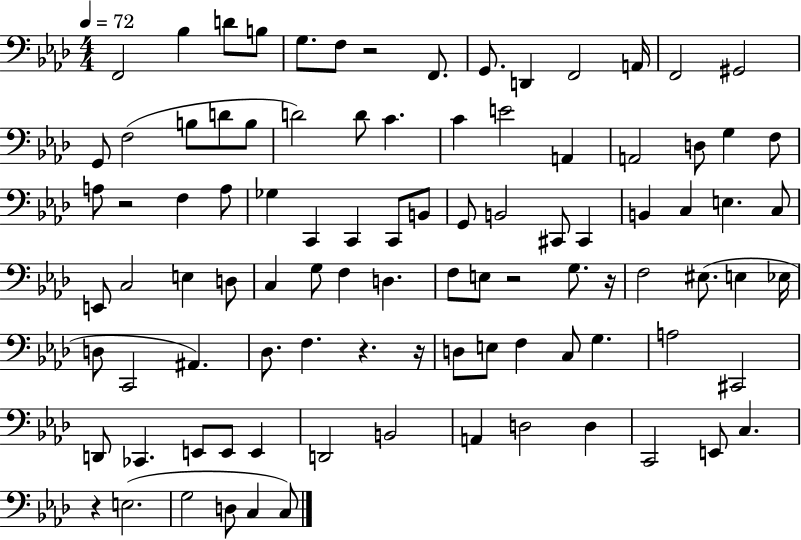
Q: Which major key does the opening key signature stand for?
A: Ab major